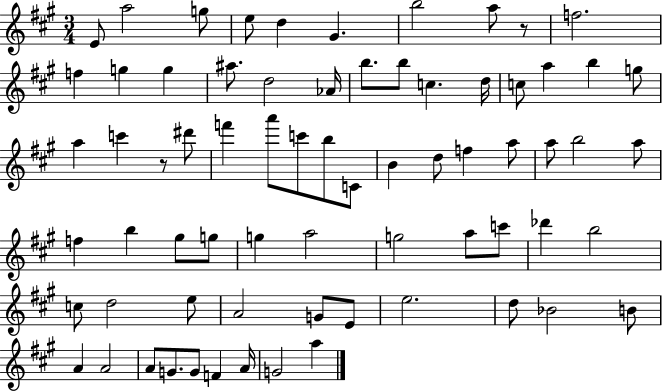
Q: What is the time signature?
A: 3/4